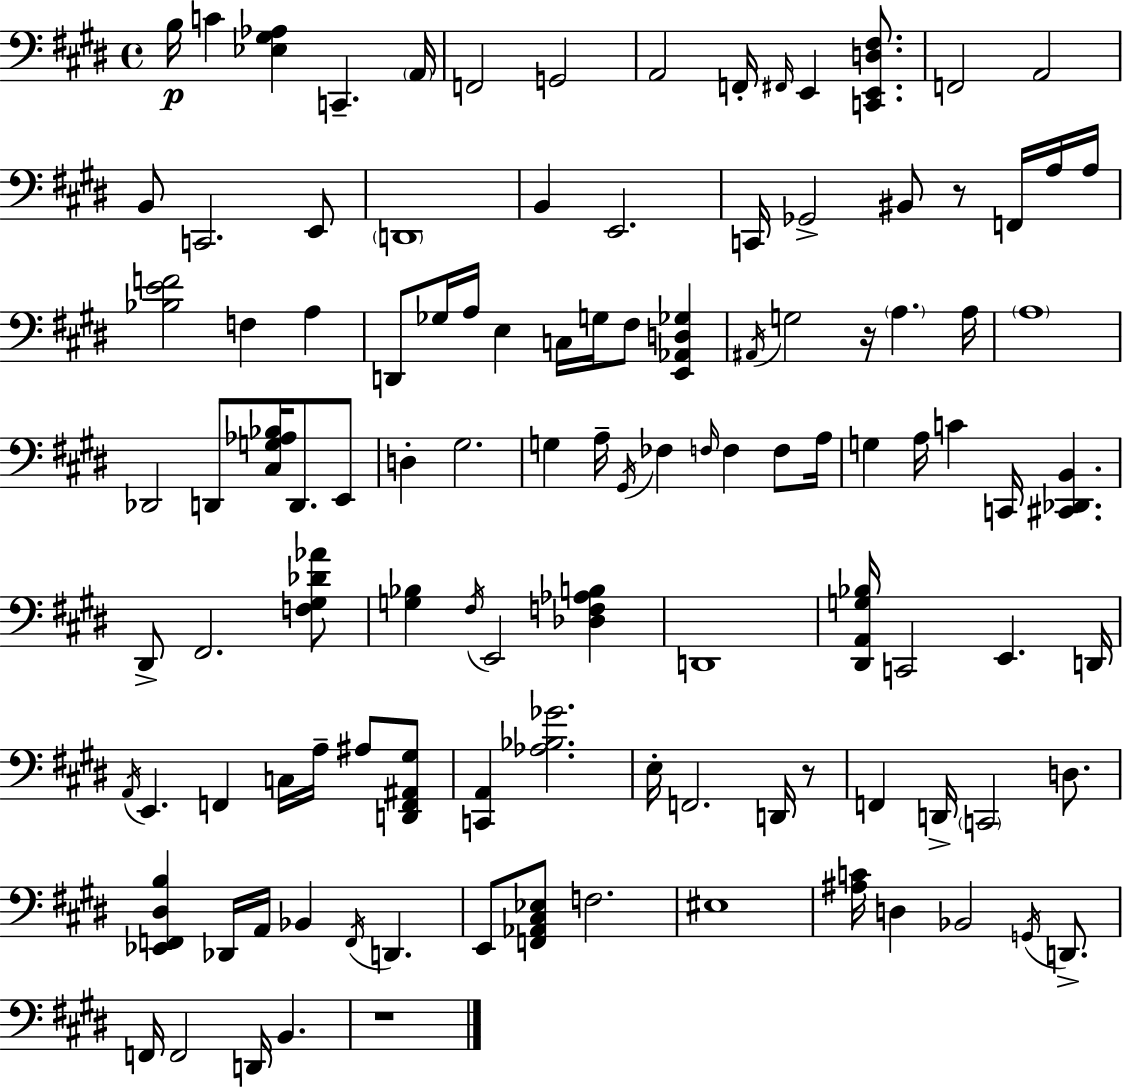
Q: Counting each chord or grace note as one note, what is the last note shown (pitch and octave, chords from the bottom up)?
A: B2